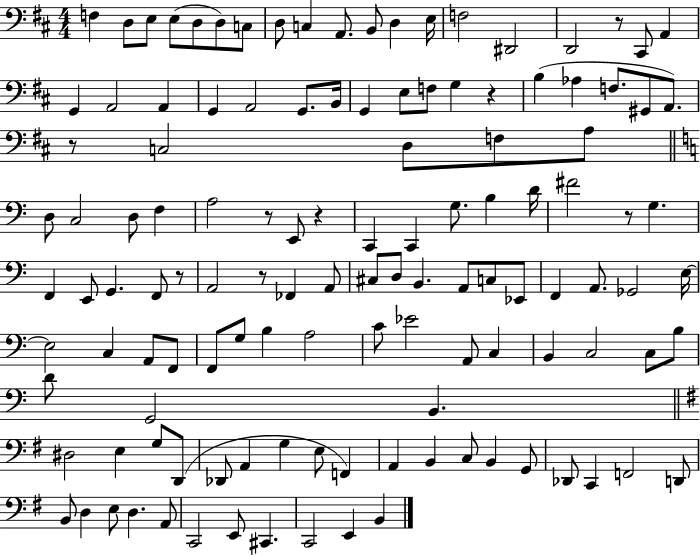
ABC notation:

X:1
T:
M:4/4
L:1/8
K:D clef=bass
=F,2 D, E, (E, D, D,) =C, | D, =C,2 A,,3/2 B,, D,2 E,/2 | =F,4 ^D,,4 | D,,4 z C,, A,,2 |
G,,2 A,,4 A,,2 | G,,2 A,,4 G,,3/2 B,,/2 | G,,2 E, =F, G,2 z2 | (B,2 _A,2 =F,3/2 ^G,, =A,,3/2) |
z =C,4 D, =F, A, ||
K:C clef=bass
D, C,4 D, F,2 | A,4 z E,, z2 | C,,2 C,,2 G,3/2 B,2 D/2 | ^F4 z G,3 |
F,,2 E,, G,,3 F,, z | A,,4 z _F,,2 A,, | ^C, D, B,,3 A,, =C, _E,, | F,,2 A,,3/2 _G,,4 E,/2- |
E,4 C,2 A,, F,, | F,, G, B,2 A,4 | C _E4 A,, C,2 | B,,2 C,4 C, B, |
D G,,4 B,,3 ||
K:Em clef=bass
^D,4 E,2 G, (=D,, | _D,, A,,2 G,2 E, =F,,2) | A,,2 B,,2 C, B,,2 G,, | _D,, C,,2 =F,,4 =D,, |
B,, D,2 E, D,3 A,, | C,,4 E,, ^C,,3 | C,,4 E,,2 B,,2 |]